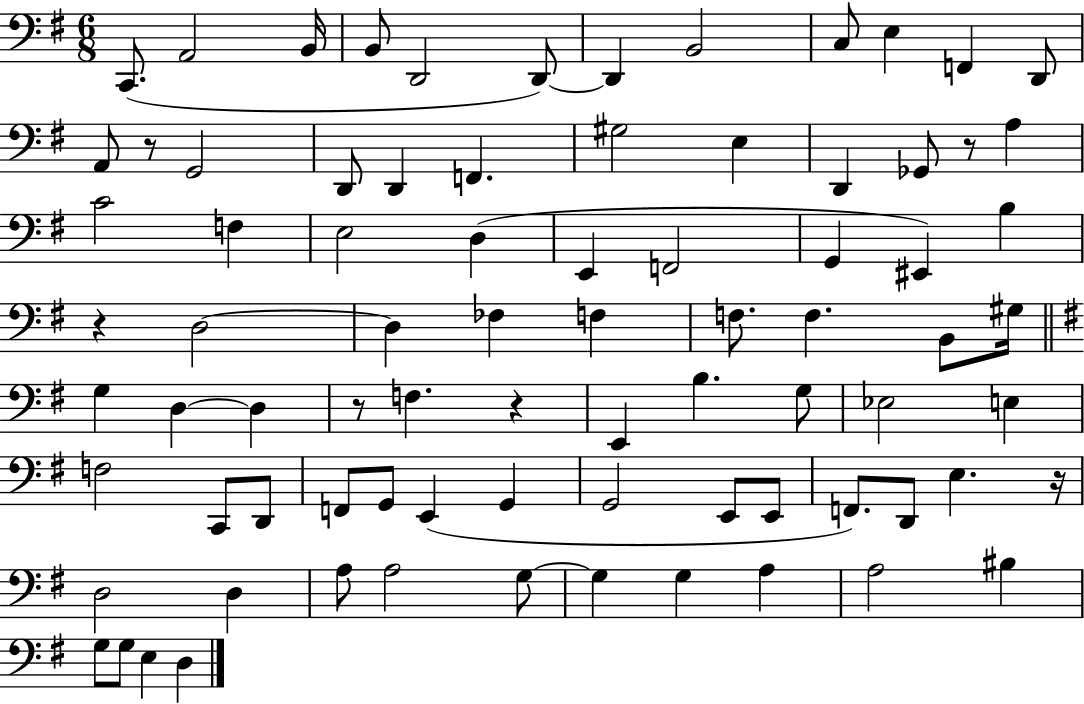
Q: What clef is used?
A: bass